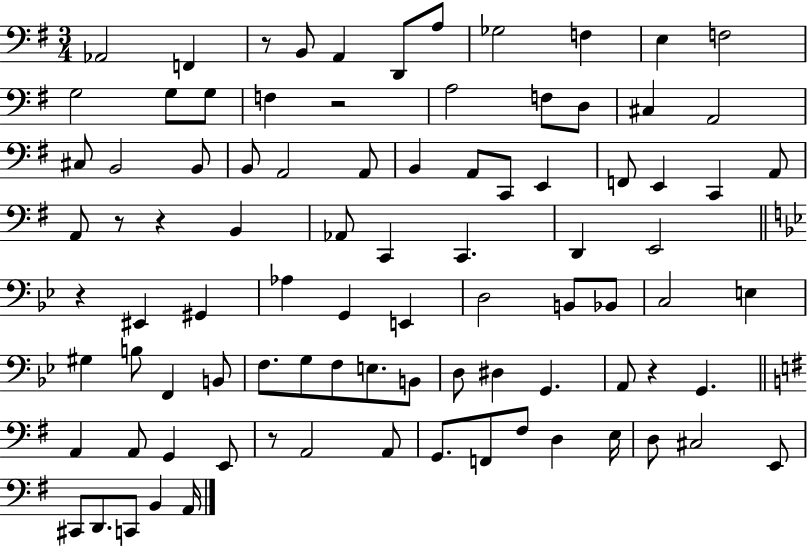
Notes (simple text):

Ab2/h F2/q R/e B2/e A2/q D2/e A3/e Gb3/h F3/q E3/q F3/h G3/h G3/e G3/e F3/q R/h A3/h F3/e D3/e C#3/q A2/h C#3/e B2/h B2/e B2/e A2/h A2/e B2/q A2/e C2/e E2/q F2/e E2/q C2/q A2/e A2/e R/e R/q B2/q Ab2/e C2/q C2/q. D2/q E2/h R/q E#2/q G#2/q Ab3/q G2/q E2/q D3/h B2/e Bb2/e C3/h E3/q G#3/q B3/e F2/q B2/e F3/e. G3/e F3/e E3/e. B2/e D3/e D#3/q G2/q. A2/e R/q G2/q. A2/q A2/e G2/q E2/e R/e A2/h A2/e G2/e. F2/e F#3/e D3/q E3/s D3/e C#3/h E2/e C#2/e D2/e. C2/e B2/q A2/s